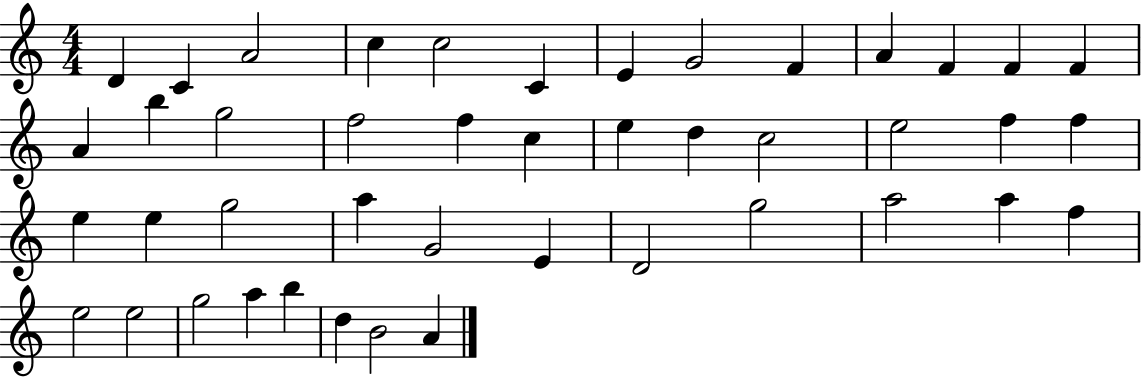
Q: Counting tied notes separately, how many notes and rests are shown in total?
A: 44